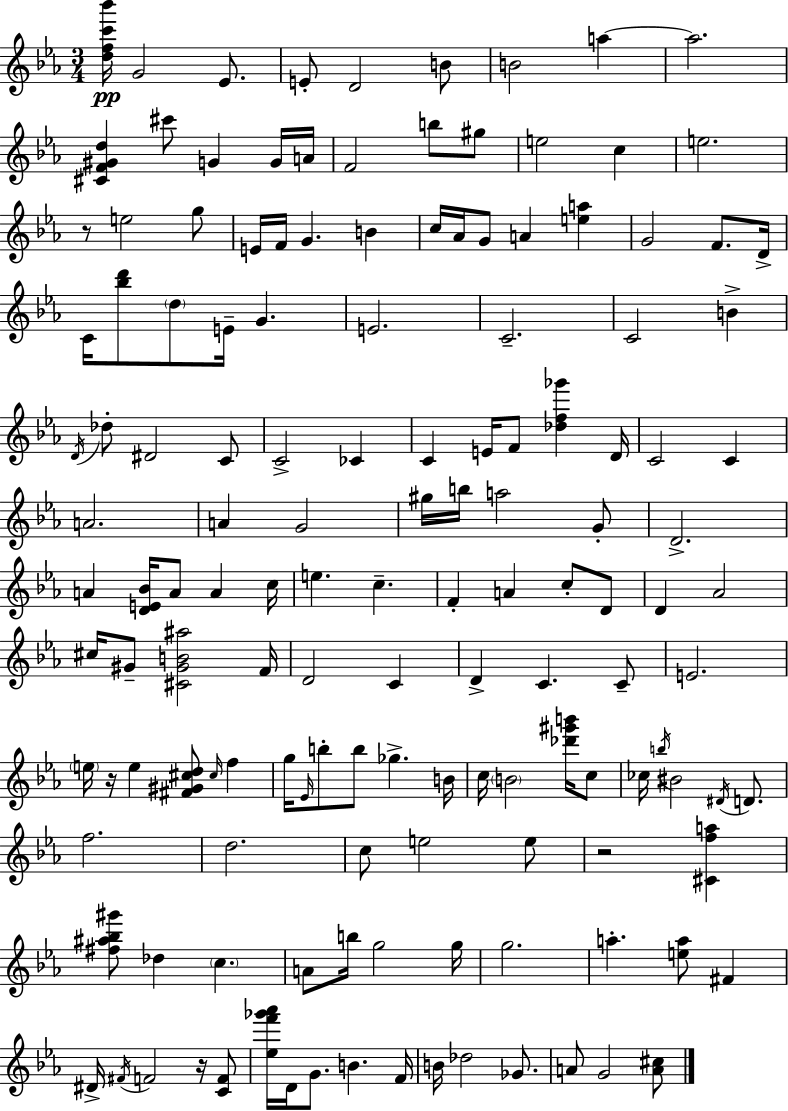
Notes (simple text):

[D5,F5,C6,Bb6]/s G4/h Eb4/e. E4/e D4/h B4/e B4/h A5/q A5/h. [C#4,F4,G#4,D5]/q C#6/e G4/q G4/s A4/s F4/h B5/e G#5/e E5/h C5/q E5/h. R/e E5/h G5/e E4/s F4/s G4/q. B4/q C5/s Ab4/s G4/e A4/q [E5,A5]/q G4/h F4/e. D4/s C4/s [Bb5,D6]/e D5/e E4/s G4/q. E4/h. C4/h. C4/h B4/q {D4/s} Db5/e D#4/h C4/e C4/h Cb4/q C4/q E4/s F4/e [Db5,F5,Gb6]/q D4/s C4/h C4/q A4/h. A4/q G4/h G#5/s B5/s A5/h G4/e D4/h. A4/q [D4,E4,Bb4]/s A4/e A4/q C5/s E5/q. C5/q. F4/q A4/q C5/e D4/e D4/q Ab4/h C#5/s G#4/e [C#4,G#4,B4,A#5]/h F4/s D4/h C4/q D4/q C4/q. C4/e E4/h. E5/s R/s E5/q [F#4,G#4,C#5,D5]/e {C#5/s} F5/q G5/s {Eb4/s} B5/e B5/e Gb5/q. B4/s C5/s B4/h [Db6,G#6,B6]/s C5/e Cb5/s {B5/s} B#4/h {D#4/s} D4/e. F5/h. D5/h. C5/e E5/h E5/e R/h [C#4,F5,A5]/q [F#5,A#5,Bb5,G#6]/e Db5/q C5/q. A4/e B5/s G5/h G5/s G5/h. A5/q. [E5,A5]/e F#4/q D#4/s {F#4/s} F4/h R/s [C4,F4]/e [Eb5,F6,Gb6,Ab6]/s D4/s G4/e. B4/q. F4/s B4/s Db5/h Gb4/e. A4/e G4/h [A4,C#5]/e